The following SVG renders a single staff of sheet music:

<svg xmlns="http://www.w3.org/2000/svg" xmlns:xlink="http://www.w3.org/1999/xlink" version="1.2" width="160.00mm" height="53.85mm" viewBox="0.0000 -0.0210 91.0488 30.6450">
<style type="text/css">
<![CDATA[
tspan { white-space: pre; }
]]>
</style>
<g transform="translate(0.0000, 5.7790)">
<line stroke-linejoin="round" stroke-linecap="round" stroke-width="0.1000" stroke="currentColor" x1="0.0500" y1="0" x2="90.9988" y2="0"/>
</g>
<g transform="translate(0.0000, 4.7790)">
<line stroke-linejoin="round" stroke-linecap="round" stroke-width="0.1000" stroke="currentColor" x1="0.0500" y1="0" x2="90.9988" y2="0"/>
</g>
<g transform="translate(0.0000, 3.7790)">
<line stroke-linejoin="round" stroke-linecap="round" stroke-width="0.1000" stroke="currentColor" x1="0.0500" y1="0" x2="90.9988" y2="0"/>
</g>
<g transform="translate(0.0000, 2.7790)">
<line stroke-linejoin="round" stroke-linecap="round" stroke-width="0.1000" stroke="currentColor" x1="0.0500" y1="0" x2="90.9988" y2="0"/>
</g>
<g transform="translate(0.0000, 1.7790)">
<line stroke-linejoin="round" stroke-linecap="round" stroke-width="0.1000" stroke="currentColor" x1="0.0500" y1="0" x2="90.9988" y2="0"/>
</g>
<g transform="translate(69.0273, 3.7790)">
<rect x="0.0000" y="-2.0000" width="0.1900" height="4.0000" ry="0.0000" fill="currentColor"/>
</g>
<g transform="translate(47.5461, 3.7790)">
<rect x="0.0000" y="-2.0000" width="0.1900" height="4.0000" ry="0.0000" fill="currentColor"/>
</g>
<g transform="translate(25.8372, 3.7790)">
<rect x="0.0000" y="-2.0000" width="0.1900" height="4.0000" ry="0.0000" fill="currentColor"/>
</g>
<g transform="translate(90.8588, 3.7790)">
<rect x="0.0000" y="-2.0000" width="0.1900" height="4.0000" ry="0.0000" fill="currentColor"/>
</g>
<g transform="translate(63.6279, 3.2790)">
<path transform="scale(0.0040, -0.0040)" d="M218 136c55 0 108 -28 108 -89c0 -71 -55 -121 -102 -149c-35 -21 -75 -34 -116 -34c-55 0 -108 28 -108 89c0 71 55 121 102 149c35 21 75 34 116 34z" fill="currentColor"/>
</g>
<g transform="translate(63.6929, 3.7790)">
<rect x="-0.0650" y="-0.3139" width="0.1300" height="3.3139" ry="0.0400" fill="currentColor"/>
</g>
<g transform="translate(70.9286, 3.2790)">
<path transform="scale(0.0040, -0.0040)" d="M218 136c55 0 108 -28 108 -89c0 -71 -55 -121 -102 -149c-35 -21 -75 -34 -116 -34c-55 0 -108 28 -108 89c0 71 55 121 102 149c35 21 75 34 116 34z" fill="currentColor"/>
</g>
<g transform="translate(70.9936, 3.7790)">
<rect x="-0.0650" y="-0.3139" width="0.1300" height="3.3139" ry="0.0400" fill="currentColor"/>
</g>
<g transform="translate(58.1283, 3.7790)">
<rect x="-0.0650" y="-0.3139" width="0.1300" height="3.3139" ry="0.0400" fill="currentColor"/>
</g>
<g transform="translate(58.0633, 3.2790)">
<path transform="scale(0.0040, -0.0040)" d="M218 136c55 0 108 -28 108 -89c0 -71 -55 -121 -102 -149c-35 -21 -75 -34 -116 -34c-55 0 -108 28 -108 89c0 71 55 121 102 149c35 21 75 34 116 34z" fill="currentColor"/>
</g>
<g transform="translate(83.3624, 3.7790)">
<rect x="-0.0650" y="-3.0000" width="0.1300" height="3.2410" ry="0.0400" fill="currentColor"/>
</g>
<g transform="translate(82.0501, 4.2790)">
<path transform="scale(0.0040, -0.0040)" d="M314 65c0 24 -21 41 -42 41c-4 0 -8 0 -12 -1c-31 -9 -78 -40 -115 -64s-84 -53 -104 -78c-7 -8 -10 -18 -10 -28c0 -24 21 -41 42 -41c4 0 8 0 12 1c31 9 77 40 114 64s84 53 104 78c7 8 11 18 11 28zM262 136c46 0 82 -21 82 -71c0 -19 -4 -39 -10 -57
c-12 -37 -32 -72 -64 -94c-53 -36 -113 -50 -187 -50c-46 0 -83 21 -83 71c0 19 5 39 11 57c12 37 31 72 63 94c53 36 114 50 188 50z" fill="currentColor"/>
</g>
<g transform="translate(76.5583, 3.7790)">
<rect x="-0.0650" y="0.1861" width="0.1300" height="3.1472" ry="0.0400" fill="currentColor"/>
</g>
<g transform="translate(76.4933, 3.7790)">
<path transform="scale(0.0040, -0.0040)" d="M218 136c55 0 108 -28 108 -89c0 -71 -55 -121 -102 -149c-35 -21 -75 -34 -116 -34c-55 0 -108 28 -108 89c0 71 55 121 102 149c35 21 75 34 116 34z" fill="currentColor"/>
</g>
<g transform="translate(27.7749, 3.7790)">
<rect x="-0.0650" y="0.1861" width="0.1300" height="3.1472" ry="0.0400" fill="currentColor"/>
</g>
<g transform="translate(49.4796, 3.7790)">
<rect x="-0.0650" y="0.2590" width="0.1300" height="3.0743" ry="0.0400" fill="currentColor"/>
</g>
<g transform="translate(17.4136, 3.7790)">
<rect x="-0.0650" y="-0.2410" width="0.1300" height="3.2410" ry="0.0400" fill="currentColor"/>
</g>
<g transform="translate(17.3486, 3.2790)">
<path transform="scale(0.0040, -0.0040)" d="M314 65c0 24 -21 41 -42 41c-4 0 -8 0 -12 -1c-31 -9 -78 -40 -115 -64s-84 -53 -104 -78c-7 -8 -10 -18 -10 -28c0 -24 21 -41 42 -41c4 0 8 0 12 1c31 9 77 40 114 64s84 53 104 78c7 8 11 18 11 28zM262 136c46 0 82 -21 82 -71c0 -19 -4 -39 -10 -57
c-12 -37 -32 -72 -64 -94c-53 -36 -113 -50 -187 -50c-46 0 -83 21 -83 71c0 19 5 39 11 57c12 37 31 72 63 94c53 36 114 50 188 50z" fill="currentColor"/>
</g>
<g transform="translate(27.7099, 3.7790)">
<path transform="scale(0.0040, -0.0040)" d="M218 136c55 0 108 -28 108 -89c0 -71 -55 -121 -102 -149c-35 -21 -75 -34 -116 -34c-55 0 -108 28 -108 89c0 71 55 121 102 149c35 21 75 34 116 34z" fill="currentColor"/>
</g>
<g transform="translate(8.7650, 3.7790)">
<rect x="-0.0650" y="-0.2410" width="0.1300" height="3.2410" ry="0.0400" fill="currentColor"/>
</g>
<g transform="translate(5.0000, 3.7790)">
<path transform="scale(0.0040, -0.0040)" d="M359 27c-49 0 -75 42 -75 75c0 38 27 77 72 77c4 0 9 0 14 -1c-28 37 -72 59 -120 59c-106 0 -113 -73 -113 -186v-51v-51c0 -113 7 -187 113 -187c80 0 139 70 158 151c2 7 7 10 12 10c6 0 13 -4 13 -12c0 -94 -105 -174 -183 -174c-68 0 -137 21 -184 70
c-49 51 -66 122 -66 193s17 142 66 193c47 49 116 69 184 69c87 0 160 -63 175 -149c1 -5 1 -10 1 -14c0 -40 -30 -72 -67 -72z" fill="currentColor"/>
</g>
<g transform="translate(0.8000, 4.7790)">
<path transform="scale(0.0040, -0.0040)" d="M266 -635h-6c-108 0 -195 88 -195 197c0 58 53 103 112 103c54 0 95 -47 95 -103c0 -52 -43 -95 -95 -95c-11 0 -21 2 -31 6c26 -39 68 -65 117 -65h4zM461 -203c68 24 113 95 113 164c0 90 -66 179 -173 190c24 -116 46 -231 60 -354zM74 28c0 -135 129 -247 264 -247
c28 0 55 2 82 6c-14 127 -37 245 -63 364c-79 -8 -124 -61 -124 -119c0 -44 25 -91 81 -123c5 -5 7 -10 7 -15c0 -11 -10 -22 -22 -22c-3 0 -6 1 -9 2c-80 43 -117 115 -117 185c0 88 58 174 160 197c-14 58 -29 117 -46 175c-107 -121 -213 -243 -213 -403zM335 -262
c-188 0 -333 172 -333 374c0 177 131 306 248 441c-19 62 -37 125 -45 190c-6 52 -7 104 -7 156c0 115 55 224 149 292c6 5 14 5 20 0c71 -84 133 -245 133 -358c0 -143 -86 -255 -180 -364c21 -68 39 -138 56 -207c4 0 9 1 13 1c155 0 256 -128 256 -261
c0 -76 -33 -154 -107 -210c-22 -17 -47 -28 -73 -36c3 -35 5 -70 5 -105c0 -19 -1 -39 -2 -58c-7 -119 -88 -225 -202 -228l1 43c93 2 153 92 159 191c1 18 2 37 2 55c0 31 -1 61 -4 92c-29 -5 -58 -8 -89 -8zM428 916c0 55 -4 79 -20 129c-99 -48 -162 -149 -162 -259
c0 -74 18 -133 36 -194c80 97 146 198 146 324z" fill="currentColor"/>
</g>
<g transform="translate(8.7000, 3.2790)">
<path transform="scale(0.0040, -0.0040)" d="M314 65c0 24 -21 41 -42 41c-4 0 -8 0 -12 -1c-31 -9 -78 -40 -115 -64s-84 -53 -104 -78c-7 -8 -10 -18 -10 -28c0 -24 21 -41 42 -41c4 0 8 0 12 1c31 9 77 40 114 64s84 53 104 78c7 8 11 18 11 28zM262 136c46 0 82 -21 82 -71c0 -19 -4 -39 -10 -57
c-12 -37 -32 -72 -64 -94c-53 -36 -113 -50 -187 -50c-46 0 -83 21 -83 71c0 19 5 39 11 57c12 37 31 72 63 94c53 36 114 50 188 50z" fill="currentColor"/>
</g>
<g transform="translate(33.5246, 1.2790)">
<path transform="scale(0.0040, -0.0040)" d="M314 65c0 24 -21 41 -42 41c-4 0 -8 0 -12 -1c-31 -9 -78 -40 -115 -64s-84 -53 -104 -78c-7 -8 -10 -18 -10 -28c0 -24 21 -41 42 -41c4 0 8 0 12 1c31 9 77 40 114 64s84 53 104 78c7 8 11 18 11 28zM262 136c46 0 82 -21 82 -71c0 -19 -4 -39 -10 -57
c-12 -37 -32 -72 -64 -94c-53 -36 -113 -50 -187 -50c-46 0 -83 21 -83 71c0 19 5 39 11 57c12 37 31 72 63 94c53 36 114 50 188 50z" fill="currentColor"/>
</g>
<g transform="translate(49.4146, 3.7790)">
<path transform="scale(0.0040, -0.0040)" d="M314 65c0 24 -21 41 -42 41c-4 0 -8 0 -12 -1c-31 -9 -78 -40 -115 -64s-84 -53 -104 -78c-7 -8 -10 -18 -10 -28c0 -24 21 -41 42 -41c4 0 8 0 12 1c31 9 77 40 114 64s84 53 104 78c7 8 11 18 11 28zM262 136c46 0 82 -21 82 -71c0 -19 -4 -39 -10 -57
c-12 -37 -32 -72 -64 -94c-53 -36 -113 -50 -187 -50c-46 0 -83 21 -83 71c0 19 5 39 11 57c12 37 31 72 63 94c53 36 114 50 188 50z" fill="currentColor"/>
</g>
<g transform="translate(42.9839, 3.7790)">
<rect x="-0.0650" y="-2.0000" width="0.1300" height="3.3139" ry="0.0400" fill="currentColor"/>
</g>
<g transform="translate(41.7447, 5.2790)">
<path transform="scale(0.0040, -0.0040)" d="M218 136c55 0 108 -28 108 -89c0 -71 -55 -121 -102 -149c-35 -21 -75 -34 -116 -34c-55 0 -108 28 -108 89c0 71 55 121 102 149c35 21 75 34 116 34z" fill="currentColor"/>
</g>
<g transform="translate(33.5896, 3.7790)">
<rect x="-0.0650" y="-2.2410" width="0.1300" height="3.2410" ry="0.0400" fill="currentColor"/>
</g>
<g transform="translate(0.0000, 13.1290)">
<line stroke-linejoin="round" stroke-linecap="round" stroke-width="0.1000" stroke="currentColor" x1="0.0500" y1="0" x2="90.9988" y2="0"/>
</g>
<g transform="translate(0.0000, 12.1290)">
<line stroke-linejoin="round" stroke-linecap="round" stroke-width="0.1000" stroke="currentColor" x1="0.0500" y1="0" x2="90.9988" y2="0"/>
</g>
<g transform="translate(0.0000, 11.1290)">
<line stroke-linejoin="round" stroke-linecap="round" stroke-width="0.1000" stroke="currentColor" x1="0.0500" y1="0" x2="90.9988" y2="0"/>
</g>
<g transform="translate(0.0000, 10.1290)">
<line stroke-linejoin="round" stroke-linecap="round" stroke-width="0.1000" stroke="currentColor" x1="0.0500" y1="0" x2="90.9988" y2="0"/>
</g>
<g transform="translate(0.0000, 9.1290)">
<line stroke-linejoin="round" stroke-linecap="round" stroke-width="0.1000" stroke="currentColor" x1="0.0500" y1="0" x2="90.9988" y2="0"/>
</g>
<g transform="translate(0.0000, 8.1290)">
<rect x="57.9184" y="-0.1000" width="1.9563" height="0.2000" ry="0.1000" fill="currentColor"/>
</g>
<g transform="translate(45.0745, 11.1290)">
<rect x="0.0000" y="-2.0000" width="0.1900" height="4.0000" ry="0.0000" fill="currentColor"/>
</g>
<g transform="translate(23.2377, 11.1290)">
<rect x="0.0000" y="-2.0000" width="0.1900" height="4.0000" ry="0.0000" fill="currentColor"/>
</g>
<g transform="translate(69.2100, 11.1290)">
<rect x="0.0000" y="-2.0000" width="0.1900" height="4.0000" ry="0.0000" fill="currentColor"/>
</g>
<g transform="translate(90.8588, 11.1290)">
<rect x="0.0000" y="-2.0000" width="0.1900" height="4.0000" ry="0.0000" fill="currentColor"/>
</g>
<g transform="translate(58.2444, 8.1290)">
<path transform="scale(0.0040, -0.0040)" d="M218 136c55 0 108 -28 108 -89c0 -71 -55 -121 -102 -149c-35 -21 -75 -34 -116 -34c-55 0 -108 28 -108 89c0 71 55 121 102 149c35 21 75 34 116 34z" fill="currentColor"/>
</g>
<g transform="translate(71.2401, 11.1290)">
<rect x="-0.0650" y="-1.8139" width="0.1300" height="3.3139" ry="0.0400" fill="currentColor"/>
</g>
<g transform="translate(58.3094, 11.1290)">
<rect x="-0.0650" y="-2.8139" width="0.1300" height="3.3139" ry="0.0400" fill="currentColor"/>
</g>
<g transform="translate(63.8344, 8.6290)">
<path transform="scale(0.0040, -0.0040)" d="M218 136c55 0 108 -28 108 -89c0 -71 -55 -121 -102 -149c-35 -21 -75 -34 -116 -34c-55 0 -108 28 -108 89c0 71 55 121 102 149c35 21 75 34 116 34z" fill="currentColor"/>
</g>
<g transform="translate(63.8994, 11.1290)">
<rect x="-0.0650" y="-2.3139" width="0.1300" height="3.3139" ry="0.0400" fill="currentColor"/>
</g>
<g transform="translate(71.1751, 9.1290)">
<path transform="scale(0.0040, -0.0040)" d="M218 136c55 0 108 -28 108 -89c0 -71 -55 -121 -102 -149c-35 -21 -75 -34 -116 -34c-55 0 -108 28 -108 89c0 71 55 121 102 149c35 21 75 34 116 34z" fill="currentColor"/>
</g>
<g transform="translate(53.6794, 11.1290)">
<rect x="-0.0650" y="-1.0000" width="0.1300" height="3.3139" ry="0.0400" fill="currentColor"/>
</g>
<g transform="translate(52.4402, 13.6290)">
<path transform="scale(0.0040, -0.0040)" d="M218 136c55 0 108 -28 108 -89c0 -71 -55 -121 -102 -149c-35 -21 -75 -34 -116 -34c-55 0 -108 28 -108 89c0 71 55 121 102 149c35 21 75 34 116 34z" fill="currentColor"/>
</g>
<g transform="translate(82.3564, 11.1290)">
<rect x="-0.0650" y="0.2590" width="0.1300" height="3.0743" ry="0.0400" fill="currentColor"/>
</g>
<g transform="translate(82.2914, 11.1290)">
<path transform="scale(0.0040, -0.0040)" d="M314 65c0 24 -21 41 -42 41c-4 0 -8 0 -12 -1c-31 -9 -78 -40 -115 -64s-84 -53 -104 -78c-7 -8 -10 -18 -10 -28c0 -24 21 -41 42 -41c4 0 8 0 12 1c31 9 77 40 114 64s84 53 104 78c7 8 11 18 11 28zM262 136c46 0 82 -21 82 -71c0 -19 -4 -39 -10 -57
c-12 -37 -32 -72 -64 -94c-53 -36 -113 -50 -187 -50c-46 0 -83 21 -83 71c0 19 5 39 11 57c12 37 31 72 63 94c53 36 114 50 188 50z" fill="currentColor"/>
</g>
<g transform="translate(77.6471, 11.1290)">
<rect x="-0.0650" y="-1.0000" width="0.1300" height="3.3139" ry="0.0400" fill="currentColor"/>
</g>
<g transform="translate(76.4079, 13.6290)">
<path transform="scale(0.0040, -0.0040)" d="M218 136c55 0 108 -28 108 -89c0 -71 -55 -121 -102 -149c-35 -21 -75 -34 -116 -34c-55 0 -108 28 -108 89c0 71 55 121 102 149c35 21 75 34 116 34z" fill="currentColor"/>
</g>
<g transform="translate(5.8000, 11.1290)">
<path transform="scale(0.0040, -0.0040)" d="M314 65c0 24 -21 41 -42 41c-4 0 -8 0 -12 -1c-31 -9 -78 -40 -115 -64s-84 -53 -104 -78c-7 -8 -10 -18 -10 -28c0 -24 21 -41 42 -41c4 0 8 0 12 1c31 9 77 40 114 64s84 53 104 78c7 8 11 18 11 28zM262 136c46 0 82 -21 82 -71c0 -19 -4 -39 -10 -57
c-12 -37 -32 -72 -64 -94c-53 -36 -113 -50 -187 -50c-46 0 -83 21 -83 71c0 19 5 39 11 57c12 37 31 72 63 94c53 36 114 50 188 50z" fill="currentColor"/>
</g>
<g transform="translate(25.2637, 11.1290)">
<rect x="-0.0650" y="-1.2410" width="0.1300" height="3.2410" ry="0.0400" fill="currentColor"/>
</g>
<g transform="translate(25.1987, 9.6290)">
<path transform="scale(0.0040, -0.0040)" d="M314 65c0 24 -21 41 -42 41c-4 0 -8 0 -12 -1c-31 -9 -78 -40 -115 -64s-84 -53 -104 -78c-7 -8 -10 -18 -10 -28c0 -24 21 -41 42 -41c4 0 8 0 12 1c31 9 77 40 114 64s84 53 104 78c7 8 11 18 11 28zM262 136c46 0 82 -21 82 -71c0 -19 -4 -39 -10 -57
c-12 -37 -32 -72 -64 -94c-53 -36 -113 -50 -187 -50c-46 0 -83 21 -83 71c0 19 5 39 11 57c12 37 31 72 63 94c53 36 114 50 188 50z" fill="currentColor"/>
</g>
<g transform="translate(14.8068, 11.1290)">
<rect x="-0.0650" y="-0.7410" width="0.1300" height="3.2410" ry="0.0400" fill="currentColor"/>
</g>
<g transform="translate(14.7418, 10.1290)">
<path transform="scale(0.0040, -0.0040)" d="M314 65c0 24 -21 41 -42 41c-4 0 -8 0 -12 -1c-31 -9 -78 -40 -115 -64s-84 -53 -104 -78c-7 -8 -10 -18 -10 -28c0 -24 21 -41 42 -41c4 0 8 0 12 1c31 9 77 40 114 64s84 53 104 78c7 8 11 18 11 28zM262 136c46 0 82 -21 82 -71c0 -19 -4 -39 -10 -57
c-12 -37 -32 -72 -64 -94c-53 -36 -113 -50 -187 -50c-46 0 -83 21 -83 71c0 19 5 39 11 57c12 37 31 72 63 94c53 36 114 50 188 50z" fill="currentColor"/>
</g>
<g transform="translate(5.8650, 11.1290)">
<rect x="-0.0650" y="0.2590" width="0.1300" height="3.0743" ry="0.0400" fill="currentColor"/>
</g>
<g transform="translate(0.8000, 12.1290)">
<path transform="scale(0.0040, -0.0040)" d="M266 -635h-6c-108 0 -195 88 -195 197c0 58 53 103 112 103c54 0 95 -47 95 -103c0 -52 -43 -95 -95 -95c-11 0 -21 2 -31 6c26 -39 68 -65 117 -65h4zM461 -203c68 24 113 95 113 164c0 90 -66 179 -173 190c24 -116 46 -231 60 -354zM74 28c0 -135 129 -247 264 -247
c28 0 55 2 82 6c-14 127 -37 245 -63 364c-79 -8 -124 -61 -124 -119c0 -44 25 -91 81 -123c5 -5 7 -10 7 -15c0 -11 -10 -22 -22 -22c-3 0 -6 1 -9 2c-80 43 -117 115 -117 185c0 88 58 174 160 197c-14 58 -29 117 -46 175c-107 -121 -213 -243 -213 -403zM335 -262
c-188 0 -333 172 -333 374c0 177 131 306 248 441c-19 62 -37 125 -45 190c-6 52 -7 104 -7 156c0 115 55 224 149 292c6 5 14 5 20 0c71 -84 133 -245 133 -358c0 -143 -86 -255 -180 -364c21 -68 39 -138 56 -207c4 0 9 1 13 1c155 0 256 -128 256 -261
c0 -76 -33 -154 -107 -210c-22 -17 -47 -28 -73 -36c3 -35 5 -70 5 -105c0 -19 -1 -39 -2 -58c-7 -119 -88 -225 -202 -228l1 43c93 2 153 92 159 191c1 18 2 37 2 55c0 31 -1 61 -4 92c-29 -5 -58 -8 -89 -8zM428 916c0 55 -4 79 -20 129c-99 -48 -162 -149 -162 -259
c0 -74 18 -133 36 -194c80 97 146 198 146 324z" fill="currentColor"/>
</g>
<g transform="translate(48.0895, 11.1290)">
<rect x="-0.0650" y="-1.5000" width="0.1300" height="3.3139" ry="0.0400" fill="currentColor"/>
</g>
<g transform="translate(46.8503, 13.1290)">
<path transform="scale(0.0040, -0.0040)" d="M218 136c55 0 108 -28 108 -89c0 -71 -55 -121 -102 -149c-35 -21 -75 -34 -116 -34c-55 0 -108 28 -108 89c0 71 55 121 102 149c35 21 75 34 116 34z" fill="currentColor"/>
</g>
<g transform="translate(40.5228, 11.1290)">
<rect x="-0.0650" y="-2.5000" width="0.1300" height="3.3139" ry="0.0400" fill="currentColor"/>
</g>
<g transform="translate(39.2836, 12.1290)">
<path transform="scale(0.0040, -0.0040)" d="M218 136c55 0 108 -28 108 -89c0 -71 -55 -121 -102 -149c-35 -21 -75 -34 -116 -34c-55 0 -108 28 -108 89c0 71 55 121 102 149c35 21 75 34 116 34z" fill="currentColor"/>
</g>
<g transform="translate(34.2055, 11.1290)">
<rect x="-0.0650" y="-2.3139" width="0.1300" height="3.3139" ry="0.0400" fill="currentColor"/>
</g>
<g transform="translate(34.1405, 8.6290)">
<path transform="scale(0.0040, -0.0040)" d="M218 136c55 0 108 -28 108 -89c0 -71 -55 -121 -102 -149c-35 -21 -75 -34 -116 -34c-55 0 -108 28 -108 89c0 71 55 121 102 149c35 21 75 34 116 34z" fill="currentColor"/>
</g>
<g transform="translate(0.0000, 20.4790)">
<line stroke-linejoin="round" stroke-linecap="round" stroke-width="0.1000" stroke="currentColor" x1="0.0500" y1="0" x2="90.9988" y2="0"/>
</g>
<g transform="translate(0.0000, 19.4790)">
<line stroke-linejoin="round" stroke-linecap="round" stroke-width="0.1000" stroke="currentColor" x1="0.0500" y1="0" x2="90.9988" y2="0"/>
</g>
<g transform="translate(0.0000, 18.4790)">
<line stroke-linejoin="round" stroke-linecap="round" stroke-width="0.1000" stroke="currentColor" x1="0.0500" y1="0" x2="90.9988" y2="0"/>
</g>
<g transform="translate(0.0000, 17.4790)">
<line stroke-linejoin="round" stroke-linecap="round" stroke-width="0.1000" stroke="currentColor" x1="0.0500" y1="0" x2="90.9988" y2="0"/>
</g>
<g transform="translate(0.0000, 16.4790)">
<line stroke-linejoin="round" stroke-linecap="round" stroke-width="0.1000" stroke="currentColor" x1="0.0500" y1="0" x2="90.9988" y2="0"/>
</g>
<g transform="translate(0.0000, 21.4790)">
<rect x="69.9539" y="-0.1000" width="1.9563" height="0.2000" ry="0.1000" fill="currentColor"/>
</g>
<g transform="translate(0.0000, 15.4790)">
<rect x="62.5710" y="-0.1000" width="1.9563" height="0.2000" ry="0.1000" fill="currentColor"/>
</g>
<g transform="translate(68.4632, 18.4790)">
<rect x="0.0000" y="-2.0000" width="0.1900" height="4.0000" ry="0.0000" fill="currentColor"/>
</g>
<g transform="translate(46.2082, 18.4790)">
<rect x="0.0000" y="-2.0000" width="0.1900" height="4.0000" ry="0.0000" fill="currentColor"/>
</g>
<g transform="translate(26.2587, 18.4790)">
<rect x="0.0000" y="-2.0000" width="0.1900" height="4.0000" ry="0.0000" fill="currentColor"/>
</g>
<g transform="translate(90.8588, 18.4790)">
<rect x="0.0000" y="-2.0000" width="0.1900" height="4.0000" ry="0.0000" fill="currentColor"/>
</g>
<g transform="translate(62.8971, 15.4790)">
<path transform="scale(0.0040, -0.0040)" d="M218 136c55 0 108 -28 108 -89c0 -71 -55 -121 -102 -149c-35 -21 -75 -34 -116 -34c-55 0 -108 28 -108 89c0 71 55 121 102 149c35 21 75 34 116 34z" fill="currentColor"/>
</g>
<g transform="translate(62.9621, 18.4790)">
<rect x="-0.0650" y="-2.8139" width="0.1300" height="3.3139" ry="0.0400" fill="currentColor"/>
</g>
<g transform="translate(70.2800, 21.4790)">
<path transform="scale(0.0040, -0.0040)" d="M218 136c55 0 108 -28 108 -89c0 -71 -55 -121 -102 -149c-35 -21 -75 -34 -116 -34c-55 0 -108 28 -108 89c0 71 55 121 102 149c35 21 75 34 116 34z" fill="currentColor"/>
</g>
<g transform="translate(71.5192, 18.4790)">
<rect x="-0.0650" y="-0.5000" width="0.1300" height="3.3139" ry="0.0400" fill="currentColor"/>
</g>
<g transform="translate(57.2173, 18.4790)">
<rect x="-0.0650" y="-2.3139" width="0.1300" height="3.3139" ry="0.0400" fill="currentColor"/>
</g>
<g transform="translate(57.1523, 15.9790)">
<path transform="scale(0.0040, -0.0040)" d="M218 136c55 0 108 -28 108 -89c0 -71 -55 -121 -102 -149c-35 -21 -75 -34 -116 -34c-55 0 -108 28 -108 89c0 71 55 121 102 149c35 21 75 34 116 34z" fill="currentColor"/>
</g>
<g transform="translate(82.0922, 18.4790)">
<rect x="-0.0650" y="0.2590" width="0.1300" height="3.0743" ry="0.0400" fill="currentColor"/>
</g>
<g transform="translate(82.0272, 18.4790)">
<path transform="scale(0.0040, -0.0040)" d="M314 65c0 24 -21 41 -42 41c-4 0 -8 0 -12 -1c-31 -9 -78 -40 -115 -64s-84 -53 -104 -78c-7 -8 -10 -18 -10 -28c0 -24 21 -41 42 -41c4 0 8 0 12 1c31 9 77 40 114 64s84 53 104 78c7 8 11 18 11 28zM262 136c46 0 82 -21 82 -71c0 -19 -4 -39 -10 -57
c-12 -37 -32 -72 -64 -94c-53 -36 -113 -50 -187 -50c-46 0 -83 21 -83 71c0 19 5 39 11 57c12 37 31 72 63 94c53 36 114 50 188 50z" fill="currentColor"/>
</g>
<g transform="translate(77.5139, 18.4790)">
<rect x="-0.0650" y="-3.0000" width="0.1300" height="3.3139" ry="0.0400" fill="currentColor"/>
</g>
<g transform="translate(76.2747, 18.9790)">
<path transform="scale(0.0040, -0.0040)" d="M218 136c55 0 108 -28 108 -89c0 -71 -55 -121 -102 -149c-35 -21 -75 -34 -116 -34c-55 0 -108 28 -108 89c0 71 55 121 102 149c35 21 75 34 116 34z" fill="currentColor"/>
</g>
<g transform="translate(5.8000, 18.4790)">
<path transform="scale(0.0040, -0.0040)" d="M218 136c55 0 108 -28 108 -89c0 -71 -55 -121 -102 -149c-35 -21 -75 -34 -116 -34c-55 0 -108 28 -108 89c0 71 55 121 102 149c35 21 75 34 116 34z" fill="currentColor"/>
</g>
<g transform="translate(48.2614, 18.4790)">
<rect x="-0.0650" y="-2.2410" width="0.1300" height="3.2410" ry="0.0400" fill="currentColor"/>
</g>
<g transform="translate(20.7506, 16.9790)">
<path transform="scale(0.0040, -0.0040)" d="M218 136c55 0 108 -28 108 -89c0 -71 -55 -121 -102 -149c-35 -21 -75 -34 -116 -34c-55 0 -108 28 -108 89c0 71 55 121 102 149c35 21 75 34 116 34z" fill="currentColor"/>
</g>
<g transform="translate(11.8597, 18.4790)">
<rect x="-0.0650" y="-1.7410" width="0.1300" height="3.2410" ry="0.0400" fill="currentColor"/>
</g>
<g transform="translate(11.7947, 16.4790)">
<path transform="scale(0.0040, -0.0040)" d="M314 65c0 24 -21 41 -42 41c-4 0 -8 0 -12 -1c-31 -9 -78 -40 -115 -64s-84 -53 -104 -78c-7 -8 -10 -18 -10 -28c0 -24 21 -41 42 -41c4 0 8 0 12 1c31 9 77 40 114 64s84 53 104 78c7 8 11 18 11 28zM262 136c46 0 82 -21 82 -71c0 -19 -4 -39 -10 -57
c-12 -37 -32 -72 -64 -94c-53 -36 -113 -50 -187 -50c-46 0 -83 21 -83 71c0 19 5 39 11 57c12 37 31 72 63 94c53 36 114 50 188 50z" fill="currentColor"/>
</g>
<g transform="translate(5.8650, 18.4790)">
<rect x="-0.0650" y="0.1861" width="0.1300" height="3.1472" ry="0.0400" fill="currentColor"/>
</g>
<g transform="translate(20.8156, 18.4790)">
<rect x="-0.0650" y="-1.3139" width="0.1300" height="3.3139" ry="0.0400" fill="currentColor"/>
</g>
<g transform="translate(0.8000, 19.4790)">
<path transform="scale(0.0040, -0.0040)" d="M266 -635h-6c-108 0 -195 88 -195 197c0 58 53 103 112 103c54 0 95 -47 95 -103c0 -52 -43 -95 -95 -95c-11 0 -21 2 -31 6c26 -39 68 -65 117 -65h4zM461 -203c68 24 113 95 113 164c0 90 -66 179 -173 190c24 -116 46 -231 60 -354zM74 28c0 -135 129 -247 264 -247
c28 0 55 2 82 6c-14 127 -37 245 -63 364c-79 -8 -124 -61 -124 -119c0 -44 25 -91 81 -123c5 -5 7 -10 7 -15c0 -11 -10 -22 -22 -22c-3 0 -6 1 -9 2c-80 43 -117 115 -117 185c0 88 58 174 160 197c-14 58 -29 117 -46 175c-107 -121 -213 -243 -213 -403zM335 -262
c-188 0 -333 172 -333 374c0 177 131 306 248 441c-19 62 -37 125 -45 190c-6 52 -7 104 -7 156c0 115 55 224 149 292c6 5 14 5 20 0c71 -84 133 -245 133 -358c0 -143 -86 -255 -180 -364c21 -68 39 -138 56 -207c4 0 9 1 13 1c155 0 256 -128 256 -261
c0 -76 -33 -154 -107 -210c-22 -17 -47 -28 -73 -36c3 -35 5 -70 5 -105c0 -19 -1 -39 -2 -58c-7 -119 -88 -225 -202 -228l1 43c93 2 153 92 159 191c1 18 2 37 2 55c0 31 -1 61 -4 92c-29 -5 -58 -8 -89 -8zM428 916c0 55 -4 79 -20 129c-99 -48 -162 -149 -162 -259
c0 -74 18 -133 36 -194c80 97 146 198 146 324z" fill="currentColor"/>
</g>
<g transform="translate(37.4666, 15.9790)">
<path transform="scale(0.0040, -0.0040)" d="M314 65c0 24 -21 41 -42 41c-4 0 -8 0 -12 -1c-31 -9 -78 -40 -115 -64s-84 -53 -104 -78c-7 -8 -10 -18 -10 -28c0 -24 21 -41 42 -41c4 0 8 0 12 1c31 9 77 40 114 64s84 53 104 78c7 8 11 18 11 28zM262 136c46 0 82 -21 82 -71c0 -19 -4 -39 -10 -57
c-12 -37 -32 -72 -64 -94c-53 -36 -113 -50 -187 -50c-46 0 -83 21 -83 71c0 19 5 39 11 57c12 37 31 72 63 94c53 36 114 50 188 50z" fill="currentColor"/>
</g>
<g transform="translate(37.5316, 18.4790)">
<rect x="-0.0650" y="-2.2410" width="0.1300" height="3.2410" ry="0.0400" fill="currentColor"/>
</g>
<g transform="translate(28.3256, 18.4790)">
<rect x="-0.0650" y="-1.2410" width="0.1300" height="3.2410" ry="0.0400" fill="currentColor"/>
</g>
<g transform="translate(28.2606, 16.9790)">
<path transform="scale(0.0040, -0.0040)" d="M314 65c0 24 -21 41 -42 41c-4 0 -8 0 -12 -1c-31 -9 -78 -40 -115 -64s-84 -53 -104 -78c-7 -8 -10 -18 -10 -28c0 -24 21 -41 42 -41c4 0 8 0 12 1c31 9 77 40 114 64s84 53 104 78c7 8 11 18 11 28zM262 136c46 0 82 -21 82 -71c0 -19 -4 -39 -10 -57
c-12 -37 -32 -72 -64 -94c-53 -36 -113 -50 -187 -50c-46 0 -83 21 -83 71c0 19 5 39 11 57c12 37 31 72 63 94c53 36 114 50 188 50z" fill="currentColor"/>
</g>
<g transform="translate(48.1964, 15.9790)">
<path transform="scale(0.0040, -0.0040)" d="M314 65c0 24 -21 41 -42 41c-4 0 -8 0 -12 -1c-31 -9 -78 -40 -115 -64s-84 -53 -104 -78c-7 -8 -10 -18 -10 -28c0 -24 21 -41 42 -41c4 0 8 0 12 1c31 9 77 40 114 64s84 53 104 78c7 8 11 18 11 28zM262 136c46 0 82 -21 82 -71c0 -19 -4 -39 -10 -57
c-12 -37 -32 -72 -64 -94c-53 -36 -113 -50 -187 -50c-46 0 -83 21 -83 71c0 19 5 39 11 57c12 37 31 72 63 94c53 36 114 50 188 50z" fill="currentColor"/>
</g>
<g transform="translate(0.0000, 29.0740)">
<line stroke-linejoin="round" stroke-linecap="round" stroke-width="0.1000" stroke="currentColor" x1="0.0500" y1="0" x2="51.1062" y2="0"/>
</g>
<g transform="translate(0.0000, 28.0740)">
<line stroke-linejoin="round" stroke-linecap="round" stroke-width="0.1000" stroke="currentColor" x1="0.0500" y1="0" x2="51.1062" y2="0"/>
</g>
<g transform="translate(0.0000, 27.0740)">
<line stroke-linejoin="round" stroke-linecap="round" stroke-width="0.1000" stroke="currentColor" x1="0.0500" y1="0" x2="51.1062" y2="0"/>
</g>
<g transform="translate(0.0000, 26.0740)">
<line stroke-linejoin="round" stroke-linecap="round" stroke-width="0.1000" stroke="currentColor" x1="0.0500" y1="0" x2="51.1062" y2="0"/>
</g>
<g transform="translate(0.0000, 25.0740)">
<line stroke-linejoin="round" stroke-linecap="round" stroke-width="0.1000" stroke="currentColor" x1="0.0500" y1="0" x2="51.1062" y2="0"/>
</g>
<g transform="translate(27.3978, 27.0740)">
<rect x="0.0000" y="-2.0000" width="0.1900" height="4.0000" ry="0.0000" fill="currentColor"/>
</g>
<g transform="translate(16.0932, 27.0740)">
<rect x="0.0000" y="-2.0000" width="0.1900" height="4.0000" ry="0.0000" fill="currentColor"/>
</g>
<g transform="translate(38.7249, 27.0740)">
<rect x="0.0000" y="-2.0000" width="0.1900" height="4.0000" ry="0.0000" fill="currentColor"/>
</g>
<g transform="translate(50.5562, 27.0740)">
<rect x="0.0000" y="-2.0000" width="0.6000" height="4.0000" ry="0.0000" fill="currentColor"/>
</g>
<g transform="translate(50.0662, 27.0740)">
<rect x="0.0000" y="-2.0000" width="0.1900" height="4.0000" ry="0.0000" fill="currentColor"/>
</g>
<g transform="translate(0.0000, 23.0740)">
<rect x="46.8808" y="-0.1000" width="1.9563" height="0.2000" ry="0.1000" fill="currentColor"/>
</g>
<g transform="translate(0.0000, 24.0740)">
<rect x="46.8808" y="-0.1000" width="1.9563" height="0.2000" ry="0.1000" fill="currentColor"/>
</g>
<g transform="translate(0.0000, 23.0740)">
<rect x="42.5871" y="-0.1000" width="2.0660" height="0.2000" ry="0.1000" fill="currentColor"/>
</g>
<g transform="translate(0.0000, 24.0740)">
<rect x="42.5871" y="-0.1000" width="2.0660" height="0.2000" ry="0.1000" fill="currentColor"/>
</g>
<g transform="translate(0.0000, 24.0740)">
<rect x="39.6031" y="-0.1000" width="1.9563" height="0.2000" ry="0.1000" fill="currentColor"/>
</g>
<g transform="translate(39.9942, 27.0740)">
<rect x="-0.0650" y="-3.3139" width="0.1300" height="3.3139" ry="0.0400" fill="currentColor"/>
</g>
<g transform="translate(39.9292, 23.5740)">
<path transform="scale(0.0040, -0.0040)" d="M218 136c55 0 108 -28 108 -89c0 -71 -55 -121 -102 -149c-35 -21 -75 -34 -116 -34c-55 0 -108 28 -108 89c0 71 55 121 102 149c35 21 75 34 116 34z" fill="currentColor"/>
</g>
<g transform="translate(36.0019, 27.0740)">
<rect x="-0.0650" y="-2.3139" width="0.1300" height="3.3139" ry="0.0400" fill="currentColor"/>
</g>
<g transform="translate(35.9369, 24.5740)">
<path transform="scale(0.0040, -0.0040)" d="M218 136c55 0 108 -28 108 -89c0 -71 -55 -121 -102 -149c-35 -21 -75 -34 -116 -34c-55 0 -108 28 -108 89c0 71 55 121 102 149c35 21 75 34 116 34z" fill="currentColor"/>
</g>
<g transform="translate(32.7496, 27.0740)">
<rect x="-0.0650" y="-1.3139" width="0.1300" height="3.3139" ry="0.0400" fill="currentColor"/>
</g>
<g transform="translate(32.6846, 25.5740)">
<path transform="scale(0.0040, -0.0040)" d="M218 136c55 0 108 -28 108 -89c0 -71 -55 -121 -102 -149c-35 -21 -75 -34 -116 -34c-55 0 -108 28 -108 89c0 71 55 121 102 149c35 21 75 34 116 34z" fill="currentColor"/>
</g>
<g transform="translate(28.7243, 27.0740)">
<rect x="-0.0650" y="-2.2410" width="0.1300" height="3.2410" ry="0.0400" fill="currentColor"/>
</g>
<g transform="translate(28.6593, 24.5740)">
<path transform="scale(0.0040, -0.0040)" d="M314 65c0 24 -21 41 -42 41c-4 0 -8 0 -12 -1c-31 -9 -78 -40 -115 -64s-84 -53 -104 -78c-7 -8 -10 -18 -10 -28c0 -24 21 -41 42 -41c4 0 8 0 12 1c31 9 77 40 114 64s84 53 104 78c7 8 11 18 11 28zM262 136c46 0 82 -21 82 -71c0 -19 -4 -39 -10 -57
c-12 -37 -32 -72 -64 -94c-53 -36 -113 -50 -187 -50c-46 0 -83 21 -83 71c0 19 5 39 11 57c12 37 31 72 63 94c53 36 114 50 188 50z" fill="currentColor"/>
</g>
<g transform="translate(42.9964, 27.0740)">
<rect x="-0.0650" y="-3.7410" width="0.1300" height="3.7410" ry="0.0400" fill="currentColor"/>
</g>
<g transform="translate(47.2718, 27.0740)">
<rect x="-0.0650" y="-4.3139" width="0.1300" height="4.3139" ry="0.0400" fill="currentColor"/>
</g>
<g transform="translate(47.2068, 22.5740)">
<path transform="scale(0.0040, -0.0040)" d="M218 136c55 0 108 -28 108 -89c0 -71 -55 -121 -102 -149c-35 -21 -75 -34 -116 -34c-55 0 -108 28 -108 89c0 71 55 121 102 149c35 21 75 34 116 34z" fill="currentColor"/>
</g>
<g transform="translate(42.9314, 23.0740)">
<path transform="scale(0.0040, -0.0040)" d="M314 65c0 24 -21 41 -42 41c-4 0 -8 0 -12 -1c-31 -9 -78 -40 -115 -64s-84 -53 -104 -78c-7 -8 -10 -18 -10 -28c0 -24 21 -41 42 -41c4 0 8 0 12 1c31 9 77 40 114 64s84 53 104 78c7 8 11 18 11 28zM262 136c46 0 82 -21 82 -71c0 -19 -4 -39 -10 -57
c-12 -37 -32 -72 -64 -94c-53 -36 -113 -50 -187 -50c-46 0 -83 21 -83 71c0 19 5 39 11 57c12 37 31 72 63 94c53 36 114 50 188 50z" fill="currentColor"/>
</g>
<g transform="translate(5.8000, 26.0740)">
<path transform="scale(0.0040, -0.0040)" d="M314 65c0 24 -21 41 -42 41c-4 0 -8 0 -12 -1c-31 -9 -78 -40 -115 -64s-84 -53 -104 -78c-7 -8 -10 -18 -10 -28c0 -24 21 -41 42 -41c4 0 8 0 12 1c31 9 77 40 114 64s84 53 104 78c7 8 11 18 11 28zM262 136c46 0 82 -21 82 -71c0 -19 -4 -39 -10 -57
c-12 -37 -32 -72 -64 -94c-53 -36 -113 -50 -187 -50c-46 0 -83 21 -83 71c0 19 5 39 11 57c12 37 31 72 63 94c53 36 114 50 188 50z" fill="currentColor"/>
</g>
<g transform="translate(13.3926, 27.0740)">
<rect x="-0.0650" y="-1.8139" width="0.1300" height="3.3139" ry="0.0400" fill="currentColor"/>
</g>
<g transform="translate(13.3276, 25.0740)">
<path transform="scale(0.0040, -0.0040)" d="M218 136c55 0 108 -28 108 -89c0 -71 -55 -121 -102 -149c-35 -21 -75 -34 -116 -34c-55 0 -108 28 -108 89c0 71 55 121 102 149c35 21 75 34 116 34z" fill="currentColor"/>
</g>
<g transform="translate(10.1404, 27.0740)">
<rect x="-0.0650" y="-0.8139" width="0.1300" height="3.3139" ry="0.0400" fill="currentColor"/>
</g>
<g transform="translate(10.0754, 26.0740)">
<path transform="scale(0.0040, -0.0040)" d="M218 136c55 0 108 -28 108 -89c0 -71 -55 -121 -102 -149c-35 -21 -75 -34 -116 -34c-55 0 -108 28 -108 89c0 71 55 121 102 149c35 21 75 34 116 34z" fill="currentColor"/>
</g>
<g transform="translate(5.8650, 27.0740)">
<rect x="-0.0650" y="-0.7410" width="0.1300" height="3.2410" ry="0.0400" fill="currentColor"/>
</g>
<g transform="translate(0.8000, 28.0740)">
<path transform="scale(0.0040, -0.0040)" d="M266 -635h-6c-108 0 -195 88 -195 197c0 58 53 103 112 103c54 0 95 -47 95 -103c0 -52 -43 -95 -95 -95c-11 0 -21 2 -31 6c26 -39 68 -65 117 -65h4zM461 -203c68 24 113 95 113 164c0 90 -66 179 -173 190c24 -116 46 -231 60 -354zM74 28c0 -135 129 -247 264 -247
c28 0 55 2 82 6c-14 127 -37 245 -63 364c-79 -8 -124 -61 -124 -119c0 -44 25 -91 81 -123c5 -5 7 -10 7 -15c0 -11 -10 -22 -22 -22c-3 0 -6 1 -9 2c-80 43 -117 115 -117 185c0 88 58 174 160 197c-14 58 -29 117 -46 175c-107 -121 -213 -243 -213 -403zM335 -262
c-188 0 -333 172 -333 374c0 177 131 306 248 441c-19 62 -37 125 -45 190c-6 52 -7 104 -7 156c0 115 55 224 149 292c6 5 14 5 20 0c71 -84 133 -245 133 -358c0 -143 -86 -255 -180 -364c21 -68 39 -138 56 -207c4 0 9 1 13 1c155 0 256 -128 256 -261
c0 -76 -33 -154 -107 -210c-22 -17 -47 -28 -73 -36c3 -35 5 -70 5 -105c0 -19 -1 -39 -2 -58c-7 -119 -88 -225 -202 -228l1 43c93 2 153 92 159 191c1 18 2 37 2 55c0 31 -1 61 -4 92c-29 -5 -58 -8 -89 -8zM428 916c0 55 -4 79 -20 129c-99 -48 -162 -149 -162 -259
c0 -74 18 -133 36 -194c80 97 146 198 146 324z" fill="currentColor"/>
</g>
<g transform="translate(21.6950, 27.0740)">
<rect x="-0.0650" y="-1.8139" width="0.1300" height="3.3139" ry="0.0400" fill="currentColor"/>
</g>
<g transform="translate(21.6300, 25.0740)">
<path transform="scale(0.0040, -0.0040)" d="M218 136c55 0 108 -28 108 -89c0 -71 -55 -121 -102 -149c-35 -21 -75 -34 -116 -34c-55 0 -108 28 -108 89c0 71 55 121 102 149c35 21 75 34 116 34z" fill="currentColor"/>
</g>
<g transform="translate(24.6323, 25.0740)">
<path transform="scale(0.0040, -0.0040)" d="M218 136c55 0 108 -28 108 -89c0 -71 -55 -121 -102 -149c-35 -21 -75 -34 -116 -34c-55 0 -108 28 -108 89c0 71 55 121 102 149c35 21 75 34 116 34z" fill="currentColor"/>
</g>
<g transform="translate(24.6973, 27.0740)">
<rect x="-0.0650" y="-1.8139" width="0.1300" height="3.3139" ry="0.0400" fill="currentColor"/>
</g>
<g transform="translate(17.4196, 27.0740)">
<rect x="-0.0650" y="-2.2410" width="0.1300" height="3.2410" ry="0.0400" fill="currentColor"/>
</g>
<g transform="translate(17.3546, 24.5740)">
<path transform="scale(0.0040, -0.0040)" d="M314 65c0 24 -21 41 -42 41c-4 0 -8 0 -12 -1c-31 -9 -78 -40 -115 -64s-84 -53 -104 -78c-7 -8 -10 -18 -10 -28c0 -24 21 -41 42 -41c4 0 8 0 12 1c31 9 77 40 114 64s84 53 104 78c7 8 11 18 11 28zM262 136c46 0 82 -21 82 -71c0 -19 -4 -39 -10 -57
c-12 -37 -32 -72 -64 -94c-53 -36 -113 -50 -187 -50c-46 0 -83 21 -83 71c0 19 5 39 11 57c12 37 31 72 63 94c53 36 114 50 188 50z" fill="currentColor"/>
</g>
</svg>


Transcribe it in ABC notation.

X:1
T:
M:C
L:1/8
K:C
c4 c4 | B2 g4 F2 | B4 c2 c2 | c2 B2 A4 |
B4 d4 | e4 g2 G2 | E2 D2 a2 g2 | f2 D2 B4 |
B2 f4 e2 | e4 g4 | g4 g2 a2 | C2 A2 B4 |
d4 d2 f2 | g4 f2 f2 | g4 e2 g2 | b2 c'4 d'2 |]